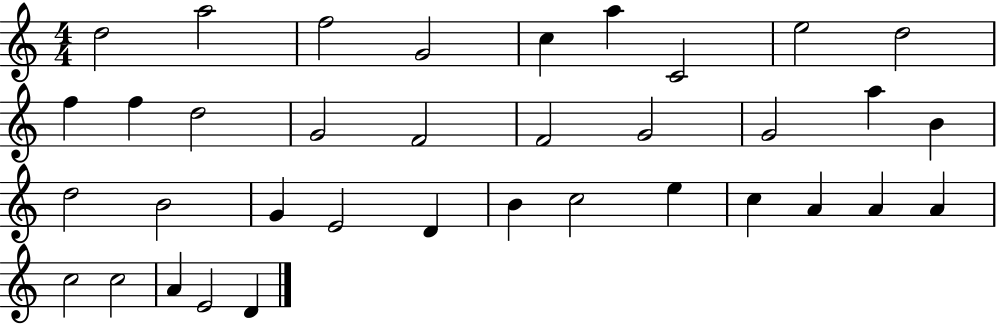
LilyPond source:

{
  \clef treble
  \numericTimeSignature
  \time 4/4
  \key c \major
  d''2 a''2 | f''2 g'2 | c''4 a''4 c'2 | e''2 d''2 | \break f''4 f''4 d''2 | g'2 f'2 | f'2 g'2 | g'2 a''4 b'4 | \break d''2 b'2 | g'4 e'2 d'4 | b'4 c''2 e''4 | c''4 a'4 a'4 a'4 | \break c''2 c''2 | a'4 e'2 d'4 | \bar "|."
}